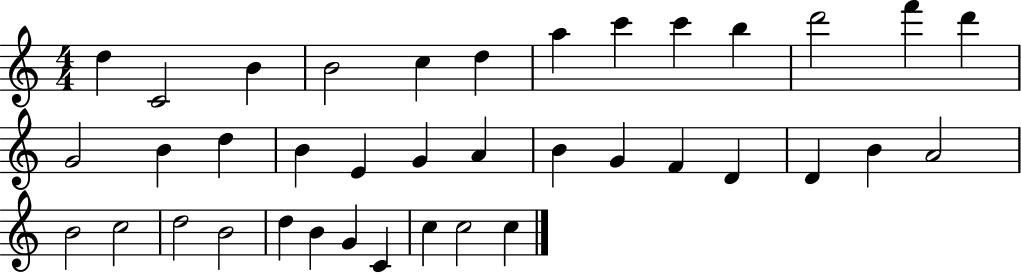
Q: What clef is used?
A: treble